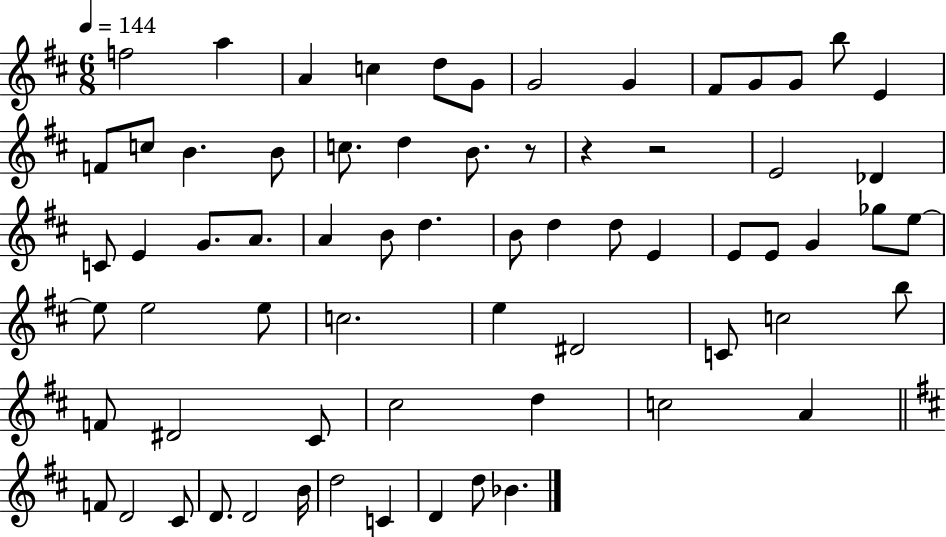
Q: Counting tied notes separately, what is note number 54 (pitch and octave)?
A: A4